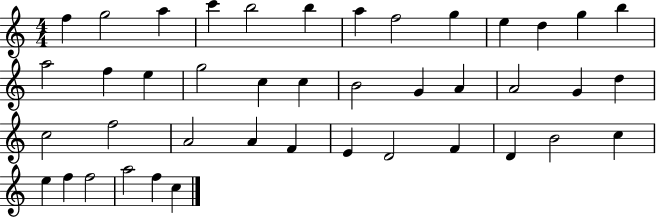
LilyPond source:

{
  \clef treble
  \numericTimeSignature
  \time 4/4
  \key c \major
  f''4 g''2 a''4 | c'''4 b''2 b''4 | a''4 f''2 g''4 | e''4 d''4 g''4 b''4 | \break a''2 f''4 e''4 | g''2 c''4 c''4 | b'2 g'4 a'4 | a'2 g'4 d''4 | \break c''2 f''2 | a'2 a'4 f'4 | e'4 d'2 f'4 | d'4 b'2 c''4 | \break e''4 f''4 f''2 | a''2 f''4 c''4 | \bar "|."
}